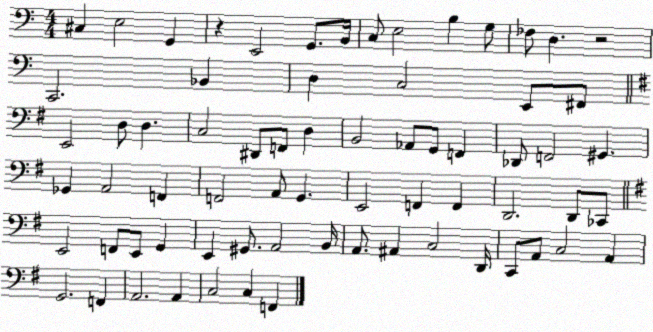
X:1
T:
M:4/4
L:1/8
K:C clef=bass
^C,2 E,4 G,,2 | z2 E,,4 G,,3/2 B,,/2 | C, E,4 B,2 G, | _F, D,3 z4 |
C,,6 _B,,2 | D,2 C,4 E,, ^F,, ||
K:Em clef=bass
E,,4 D, D,3 | C,4 ^D,, =F,, =D,2 | B,,4 _A,, G,, =F,,2 | _D,, =F,,4 ^G,,3 |
_G,,2 A,,4 =F,,2 | =F,,4 A,, G,,3 | E,,4 =F,,2 =F,,2 | D,,6 D,, _C,, ||
K:G clef=bass
E,,4 =F,, E,, G,,2 | E,,2 ^G,,3/2 A,,4 B,,/2 | A,,3/2 ^A,,2 C,4 D,,/2 | C,, A,, C,4 A,,2 |
G,,6 =F,,2 | A,,6 A,,2 | C,4 C,2 =F,,2 |]